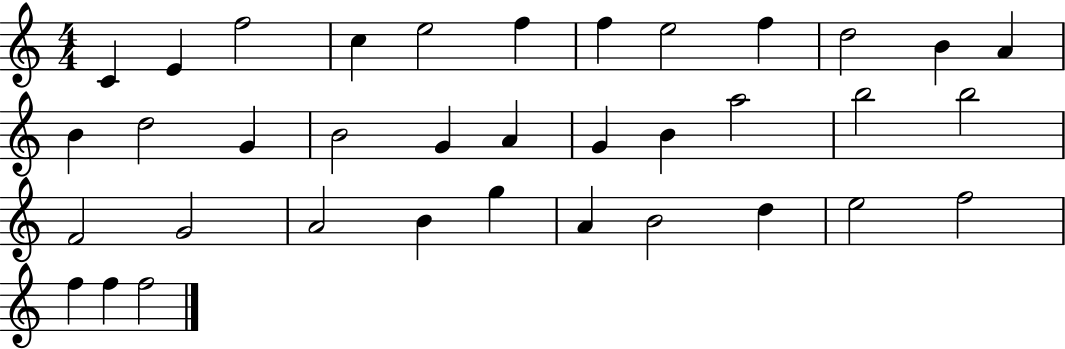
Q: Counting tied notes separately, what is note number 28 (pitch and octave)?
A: G5